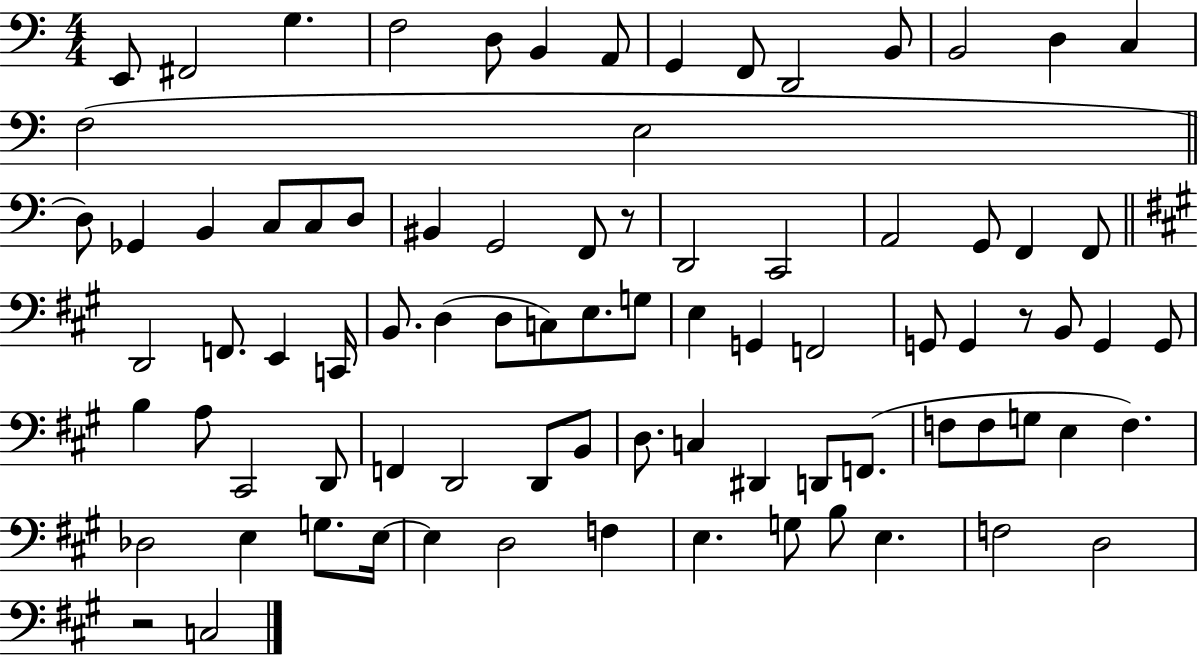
{
  \clef bass
  \numericTimeSignature
  \time 4/4
  \key c \major
  e,8 fis,2 g4. | f2 d8 b,4 a,8 | g,4 f,8 d,2 b,8 | b,2 d4 c4 | \break f2( e2 | \bar "||" \break \key c \major d8) ges,4 b,4 c8 c8 d8 | bis,4 g,2 f,8 r8 | d,2 c,2 | a,2 g,8 f,4 f,8 | \break \bar "||" \break \key a \major d,2 f,8. e,4 c,16 | b,8. d4( d8 c8) e8. g8 | e4 g,4 f,2 | g,8 g,4 r8 b,8 g,4 g,8 | \break b4 a8 cis,2 d,8 | f,4 d,2 d,8 b,8 | d8. c4 dis,4 d,8 f,8.( | f8 f8 g8 e4 f4.) | \break des2 e4 g8. e16~ | e4 d2 f4 | e4. g8 b8 e4. | f2 d2 | \break r2 c2 | \bar "|."
}